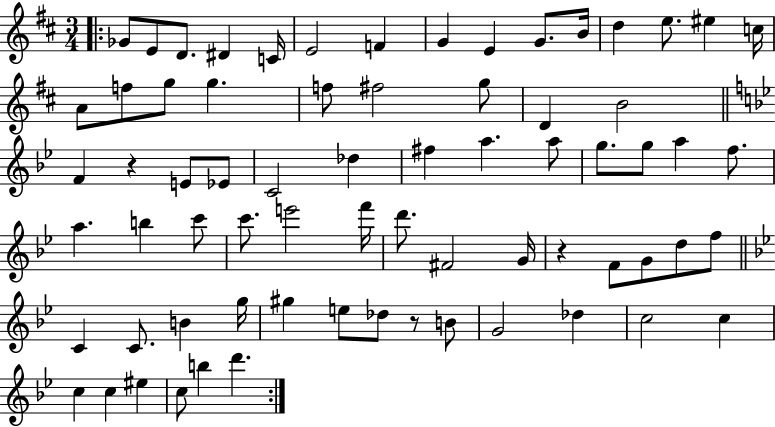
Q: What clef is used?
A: treble